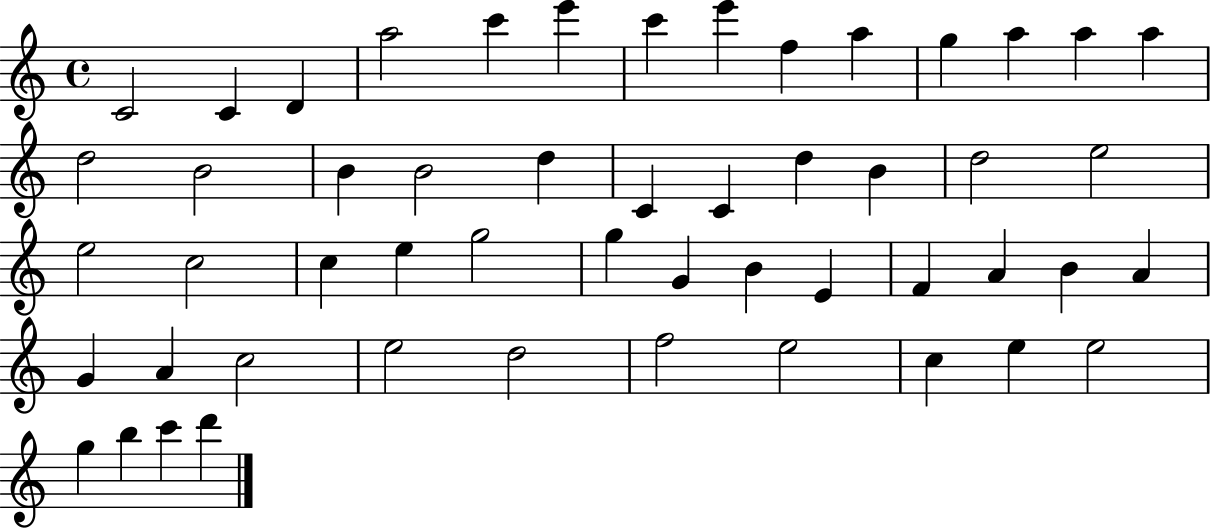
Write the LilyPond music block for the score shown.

{
  \clef treble
  \time 4/4
  \defaultTimeSignature
  \key c \major
  c'2 c'4 d'4 | a''2 c'''4 e'''4 | c'''4 e'''4 f''4 a''4 | g''4 a''4 a''4 a''4 | \break d''2 b'2 | b'4 b'2 d''4 | c'4 c'4 d''4 b'4 | d''2 e''2 | \break e''2 c''2 | c''4 e''4 g''2 | g''4 g'4 b'4 e'4 | f'4 a'4 b'4 a'4 | \break g'4 a'4 c''2 | e''2 d''2 | f''2 e''2 | c''4 e''4 e''2 | \break g''4 b''4 c'''4 d'''4 | \bar "|."
}